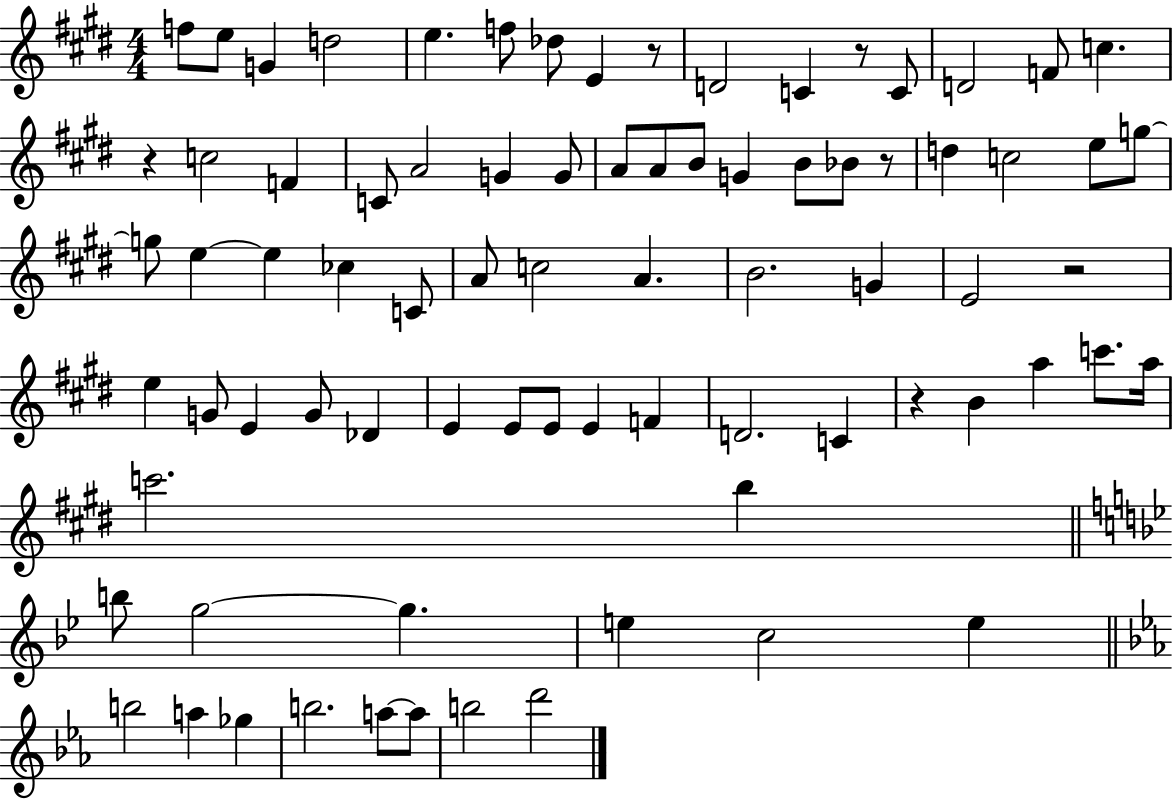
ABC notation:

X:1
T:
M:4/4
L:1/8
K:E
=f e =G2 =d4 | e3 =f _d E2 z | =D4 =C2 z =C | =D4 =F =c3 |
z2 =c4 =F2 | =C A4 =G2 =G | A A B =G2 B _B z | =d2 =c4 e =g- |
=g e2- e2 _c2 =C | A =c4 A3 | B6 =G2 | E4 z4 |
e2 =G E2 =G _D2 | E2 E E E2 =F2 | =D6 =C2 | z2 B2 a2 =c'3/2 a/2 |
=c'6 b2 ||
K:Bb
=b g4- g3 | =e2 c4 =e2 ||
K:Eb
=b4 =a2 _g2 | =b6 =a- =a | =b4 d'4 |]